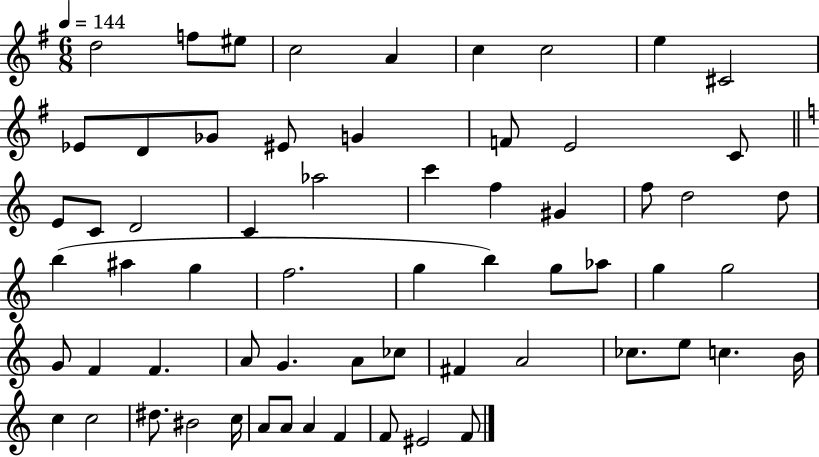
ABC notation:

X:1
T:
M:6/8
L:1/8
Q:1/4=144
K:G
d4 =f ^e | c4 A2 | c2 c4 | e2 ^C4 |
_E D _G ^E =G2 | =F E4 C ||
K:Am
E C D4 | C2 _a4 | c'2 f2 ^G2 | f d4 d |
(b2 ^a2 g2 | f6 | g2 b2) g _a | g2 g4 |
G F2 F3 | A G3 A _c | ^F2 A4 | _c3/2 e =c3 B/2 |
c2 c4 | ^d3/2 ^B4 c/2 | A A A2 F2 | F ^E4 F |]